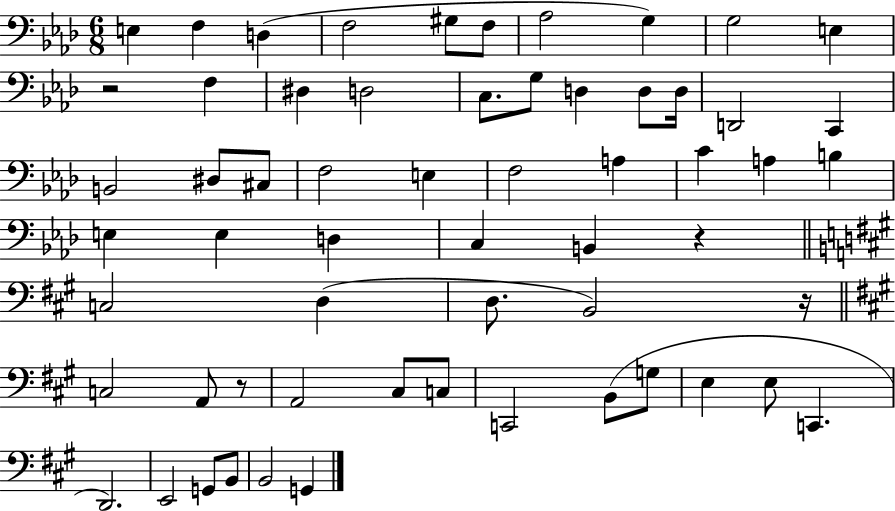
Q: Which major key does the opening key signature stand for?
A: Ab major